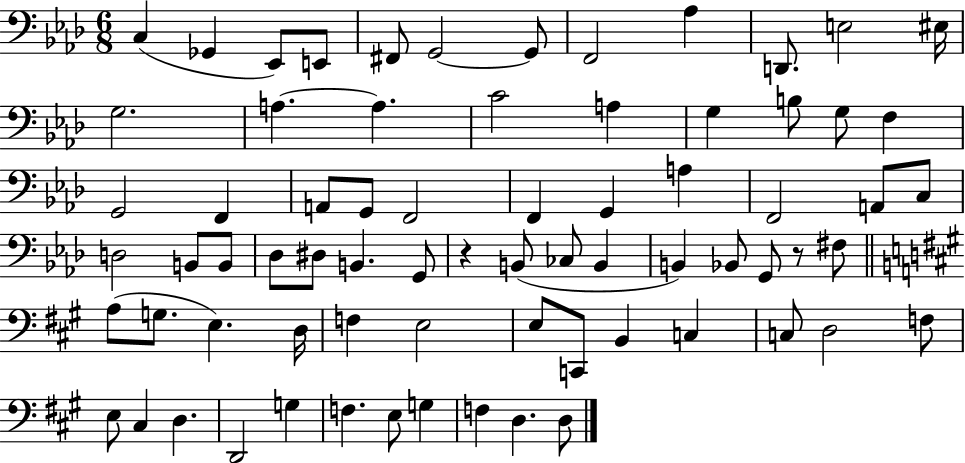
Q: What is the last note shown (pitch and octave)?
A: D3